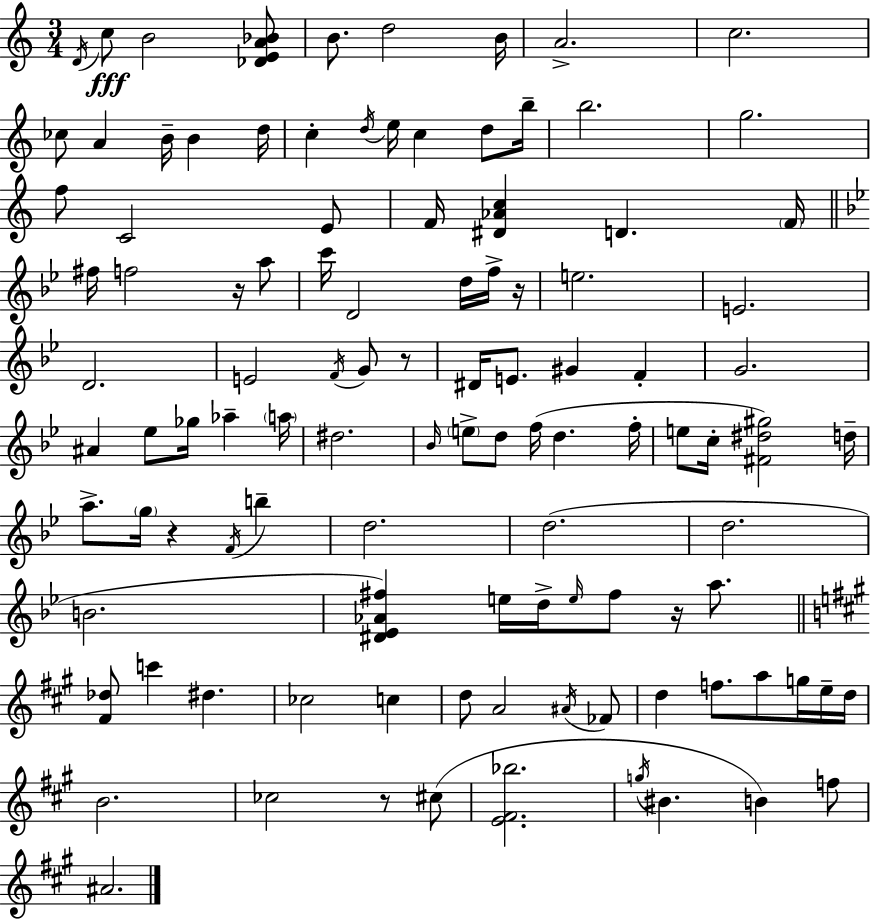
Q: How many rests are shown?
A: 6